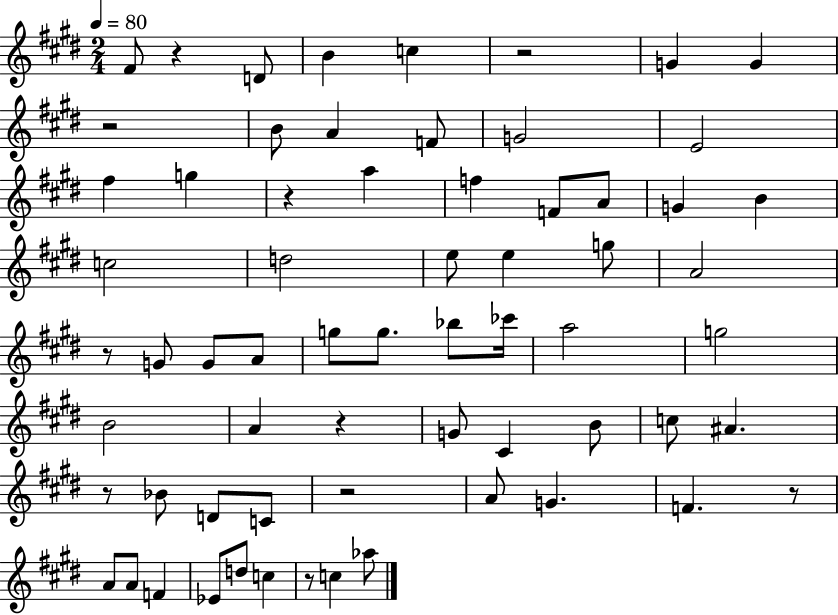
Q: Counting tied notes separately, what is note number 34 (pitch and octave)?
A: G5